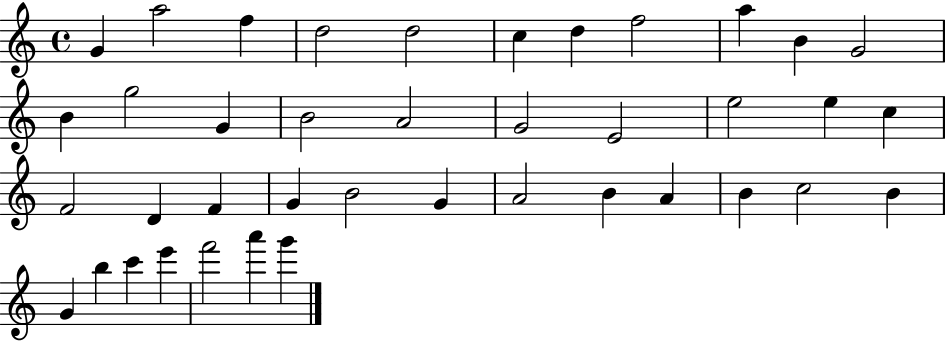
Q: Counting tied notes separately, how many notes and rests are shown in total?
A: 40